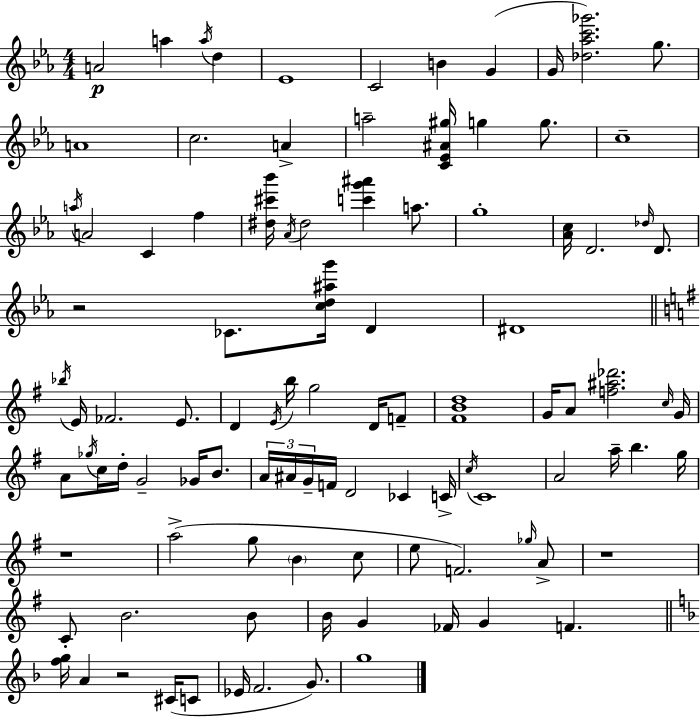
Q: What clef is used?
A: treble